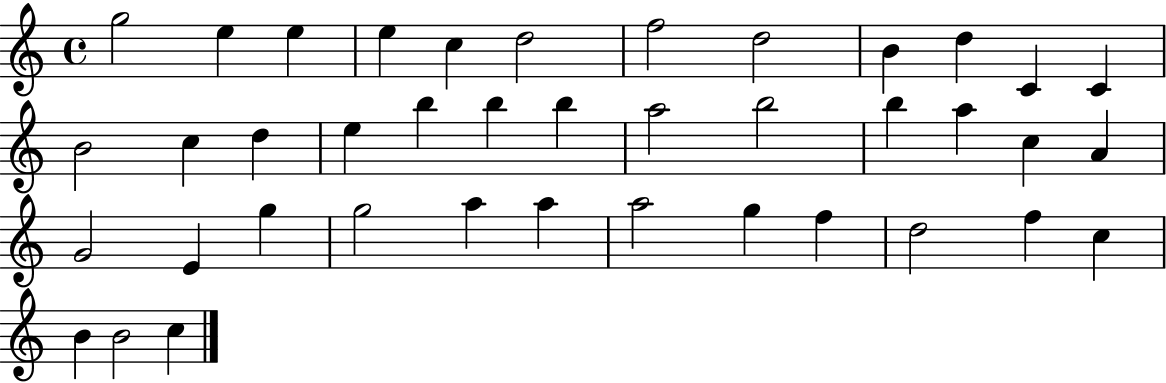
G5/h E5/q E5/q E5/q C5/q D5/h F5/h D5/h B4/q D5/q C4/q C4/q B4/h C5/q D5/q E5/q B5/q B5/q B5/q A5/h B5/h B5/q A5/q C5/q A4/q G4/h E4/q G5/q G5/h A5/q A5/q A5/h G5/q F5/q D5/h F5/q C5/q B4/q B4/h C5/q